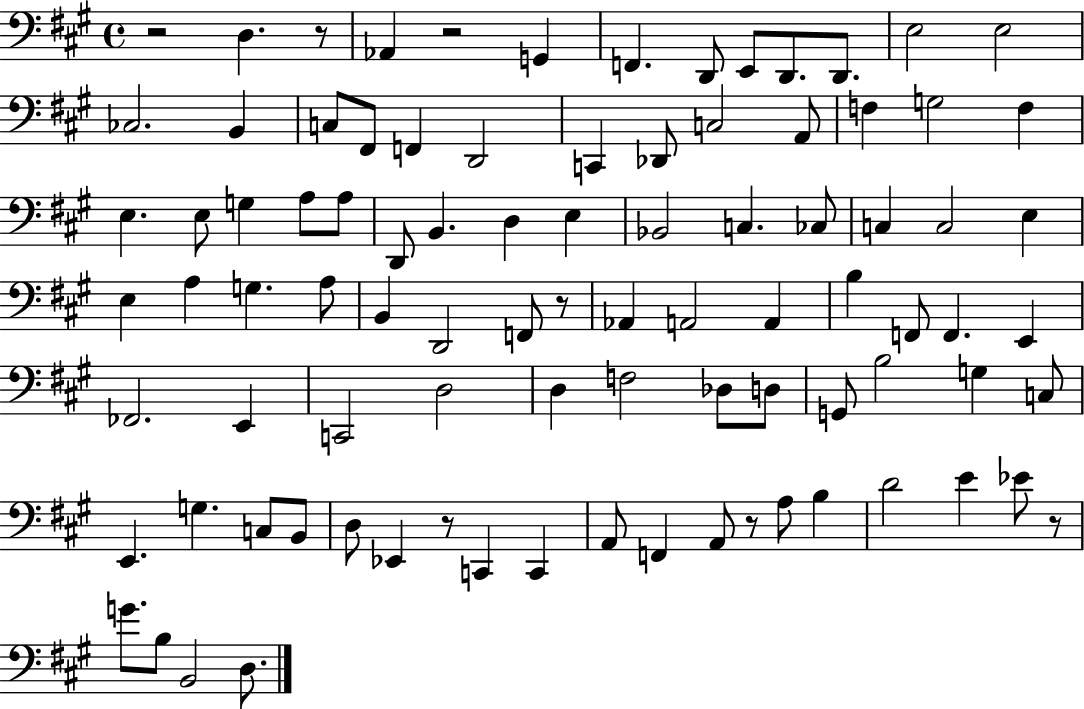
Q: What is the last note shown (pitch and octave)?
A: D3